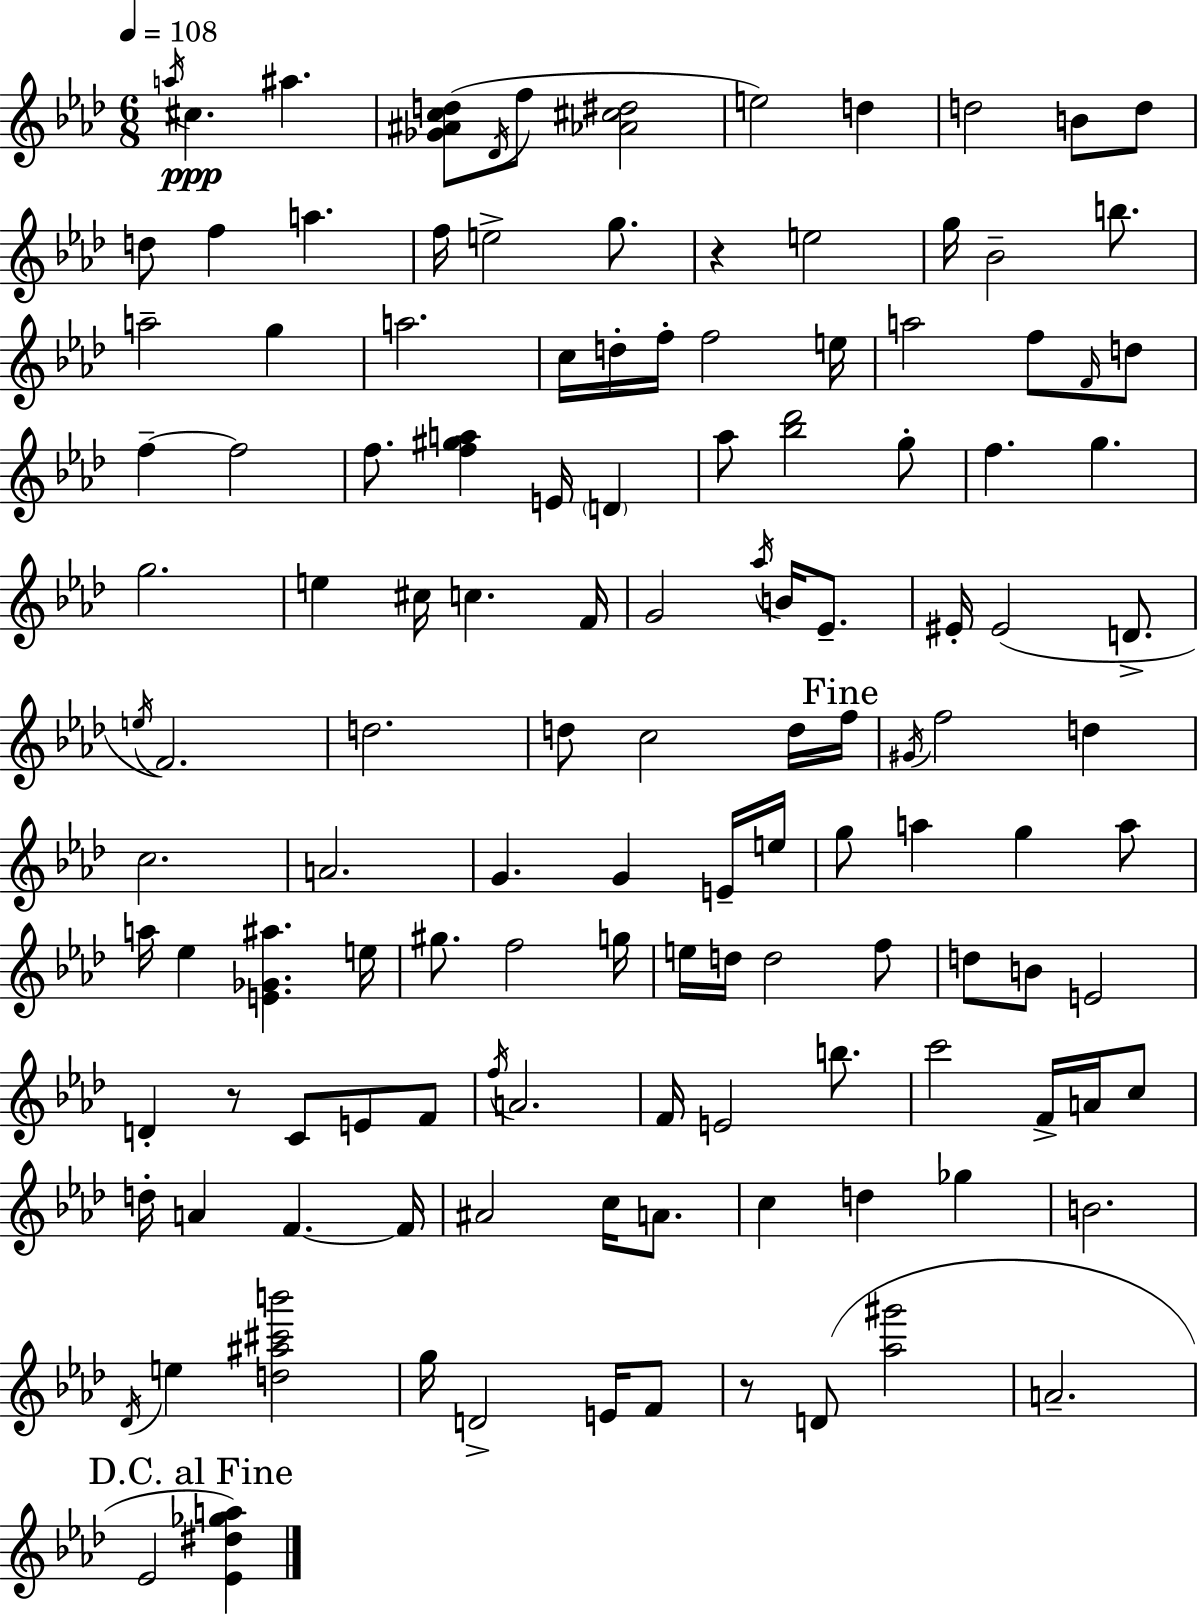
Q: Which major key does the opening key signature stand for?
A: Ab major